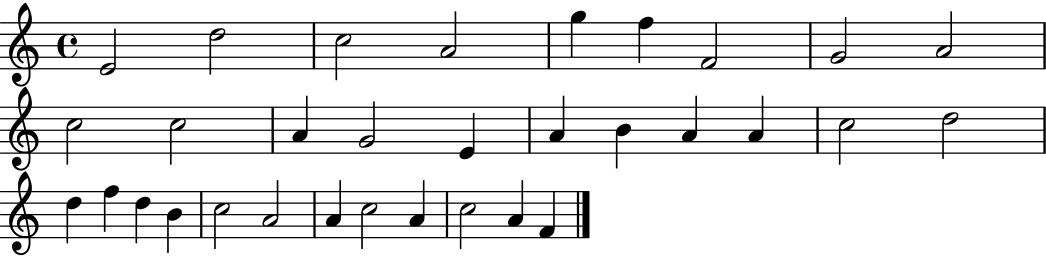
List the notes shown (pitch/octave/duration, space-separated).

E4/h D5/h C5/h A4/h G5/q F5/q F4/h G4/h A4/h C5/h C5/h A4/q G4/h E4/q A4/q B4/q A4/q A4/q C5/h D5/h D5/q F5/q D5/q B4/q C5/h A4/h A4/q C5/h A4/q C5/h A4/q F4/q